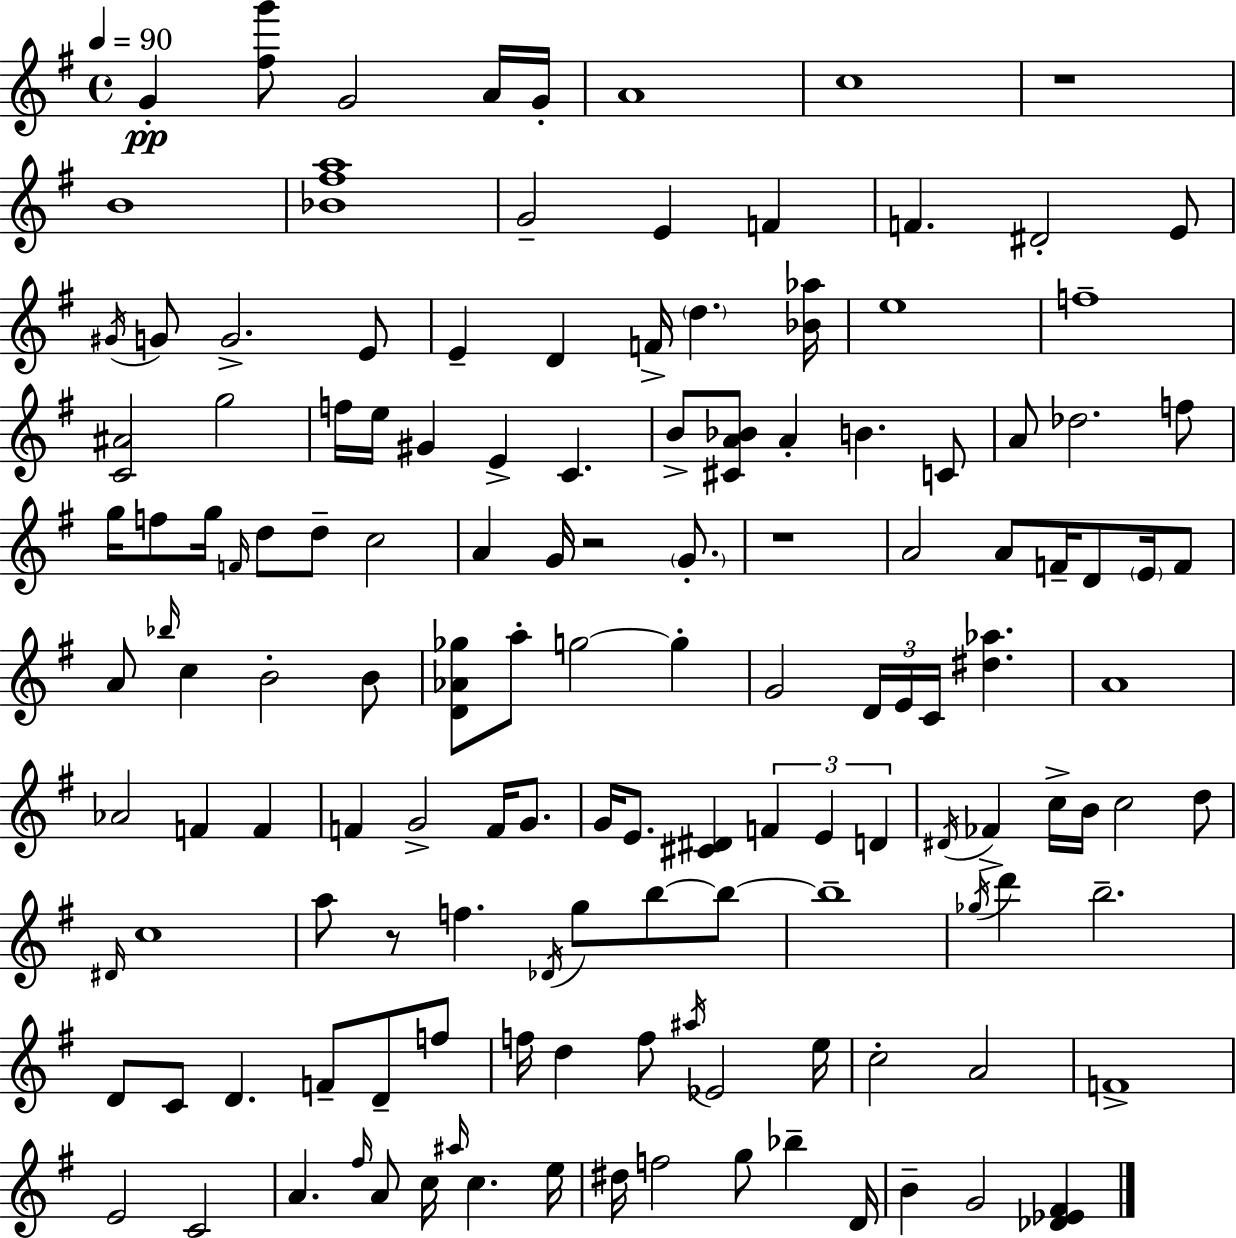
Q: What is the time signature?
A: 4/4